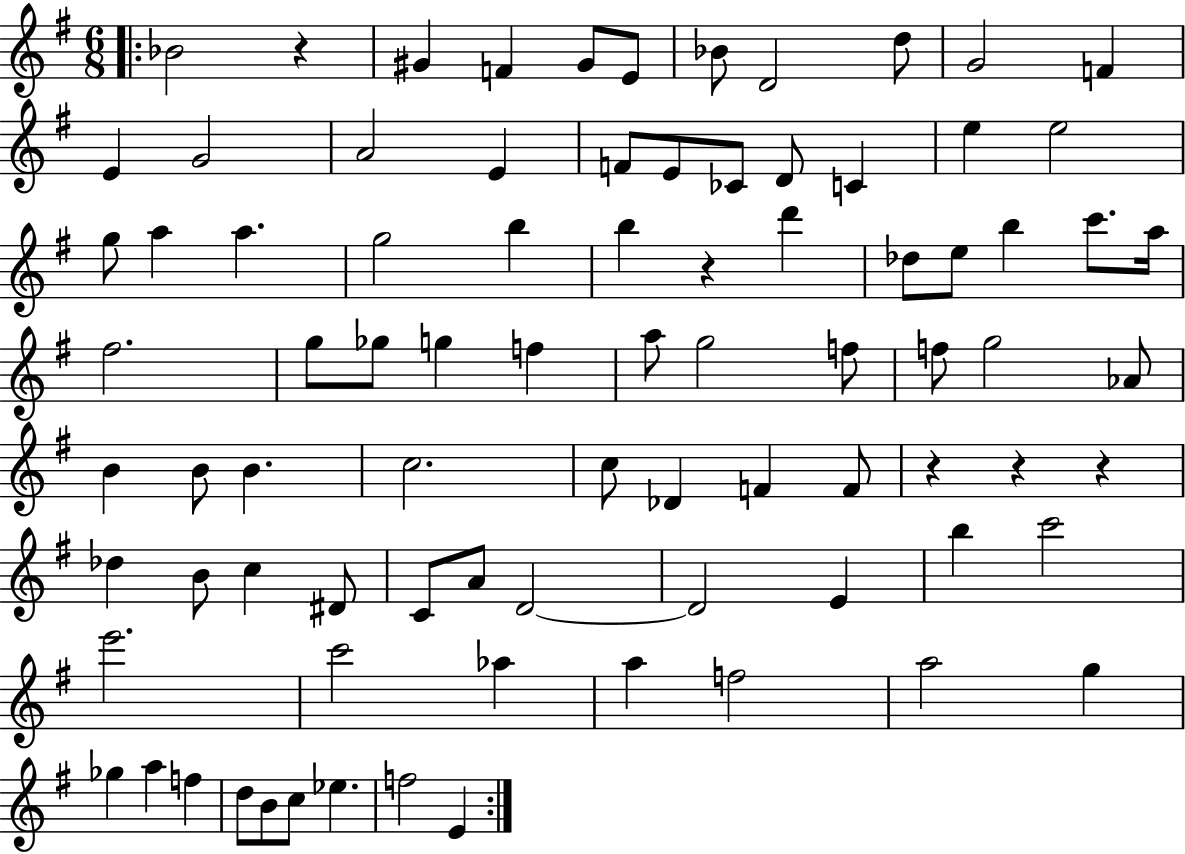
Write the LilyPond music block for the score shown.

{
  \clef treble
  \numericTimeSignature
  \time 6/8
  \key g \major
  \repeat volta 2 { \bar ".|:" bes'2 r4 | gis'4 f'4 gis'8 e'8 | bes'8 d'2 d''8 | g'2 f'4 | \break e'4 g'2 | a'2 e'4 | f'8 e'8 ces'8 d'8 c'4 | e''4 e''2 | \break g''8 a''4 a''4. | g''2 b''4 | b''4 r4 d'''4 | des''8 e''8 b''4 c'''8. a''16 | \break fis''2. | g''8 ges''8 g''4 f''4 | a''8 g''2 f''8 | f''8 g''2 aes'8 | \break b'4 b'8 b'4. | c''2. | c''8 des'4 f'4 f'8 | r4 r4 r4 | \break des''4 b'8 c''4 dis'8 | c'8 a'8 d'2~ | d'2 e'4 | b''4 c'''2 | \break e'''2. | c'''2 aes''4 | a''4 f''2 | a''2 g''4 | \break ges''4 a''4 f''4 | d''8 b'8 c''8 ees''4. | f''2 e'4 | }
}